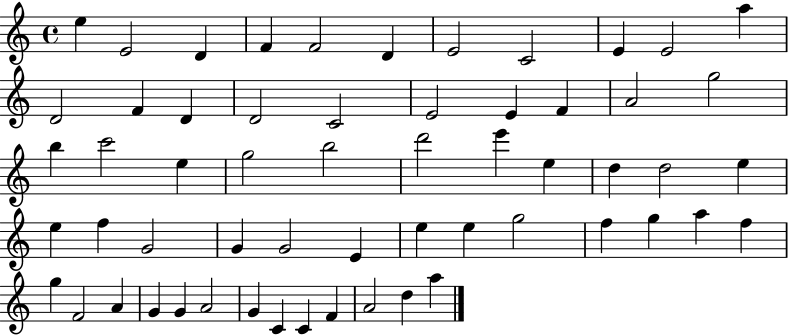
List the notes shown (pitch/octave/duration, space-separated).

E5/q E4/h D4/q F4/q F4/h D4/q E4/h C4/h E4/q E4/h A5/q D4/h F4/q D4/q D4/h C4/h E4/h E4/q F4/q A4/h G5/h B5/q C6/h E5/q G5/h B5/h D6/h E6/q E5/q D5/q D5/h E5/q E5/q F5/q G4/h G4/q G4/h E4/q E5/q E5/q G5/h F5/q G5/q A5/q F5/q G5/q F4/h A4/q G4/q G4/q A4/h G4/q C4/q C4/q F4/q A4/h D5/q A5/q